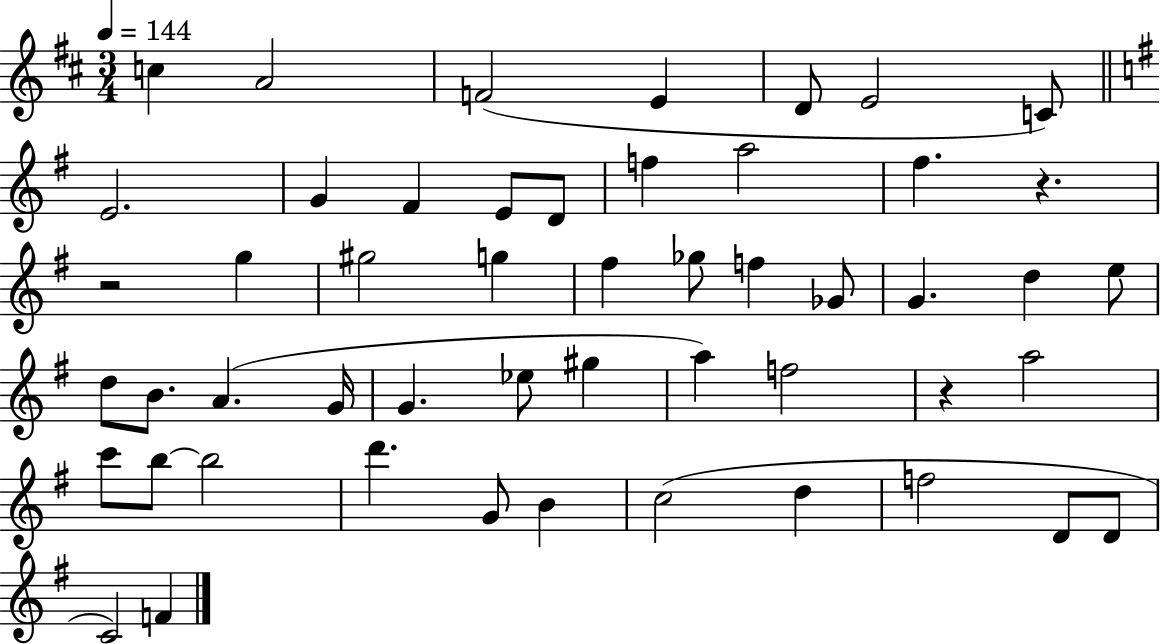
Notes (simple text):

C5/q A4/h F4/h E4/q D4/e E4/h C4/e E4/h. G4/q F#4/q E4/e D4/e F5/q A5/h F#5/q. R/q. R/h G5/q G#5/h G5/q F#5/q Gb5/e F5/q Gb4/e G4/q. D5/q E5/e D5/e B4/e. A4/q. G4/s G4/q. Eb5/e G#5/q A5/q F5/h R/q A5/h C6/e B5/e B5/h D6/q. G4/e B4/q C5/h D5/q F5/h D4/e D4/e C4/h F4/q